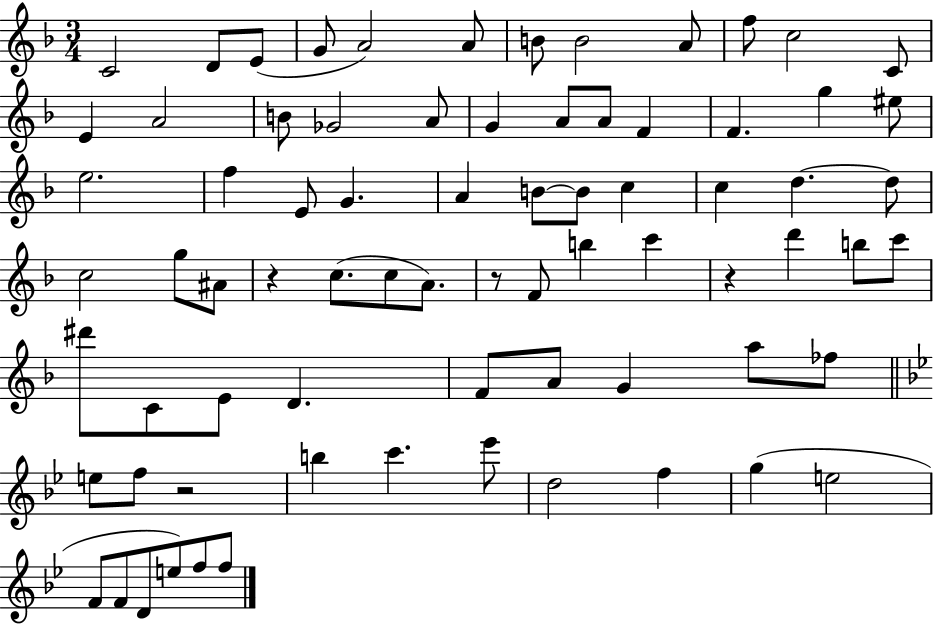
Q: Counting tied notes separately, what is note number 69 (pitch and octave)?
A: E5